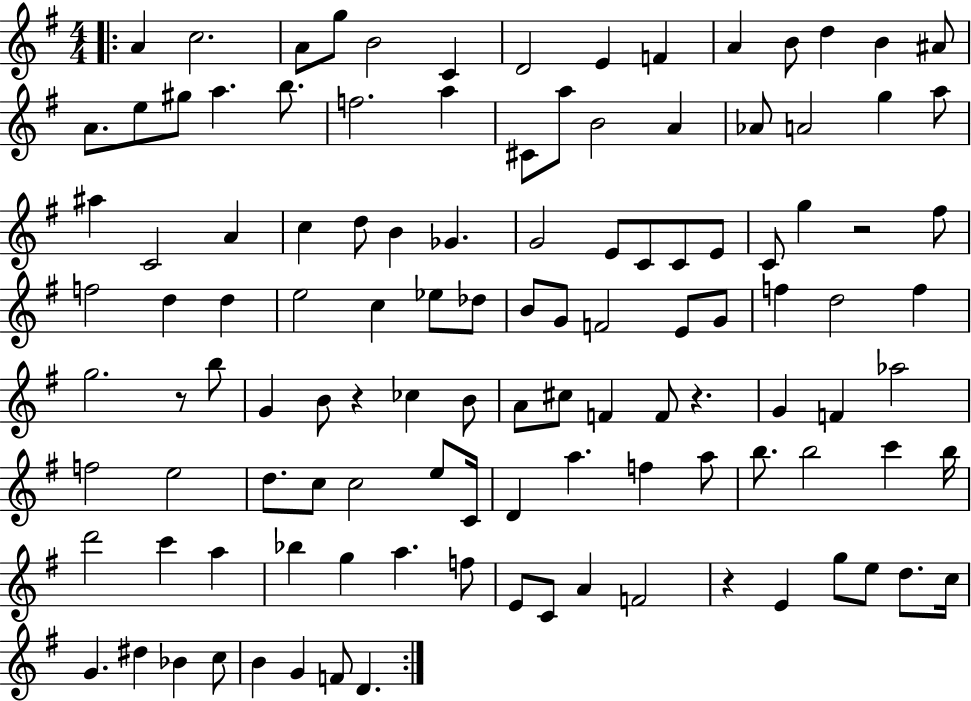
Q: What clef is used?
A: treble